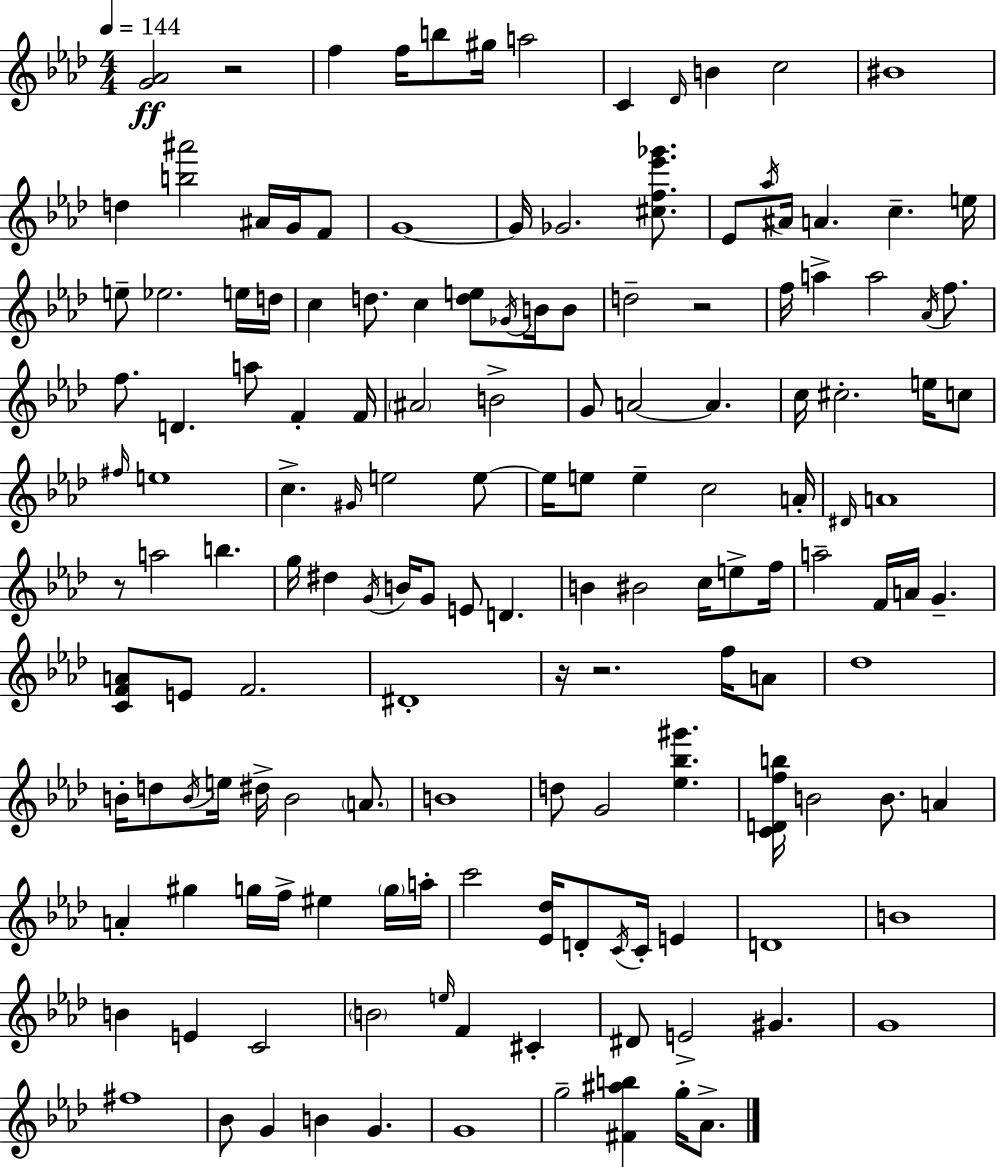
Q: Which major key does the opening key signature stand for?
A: Ab major